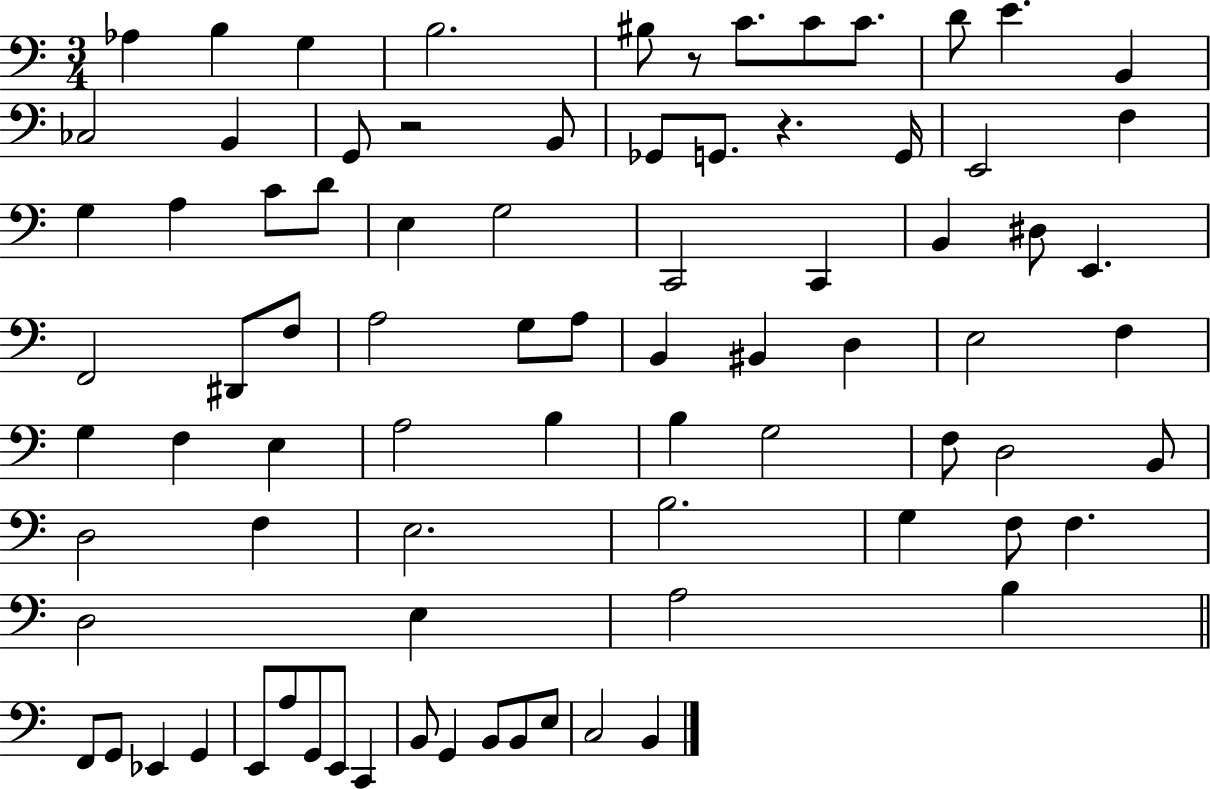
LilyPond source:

{
  \clef bass
  \numericTimeSignature
  \time 3/4
  \key c \major
  aes4 b4 g4 | b2. | bis8 r8 c'8. c'8 c'8. | d'8 e'4. b,4 | \break ces2 b,4 | g,8 r2 b,8 | ges,8 g,8. r4. g,16 | e,2 f4 | \break g4 a4 c'8 d'8 | e4 g2 | c,2 c,4 | b,4 dis8 e,4. | \break f,2 dis,8 f8 | a2 g8 a8 | b,4 bis,4 d4 | e2 f4 | \break g4 f4 e4 | a2 b4 | b4 g2 | f8 d2 b,8 | \break d2 f4 | e2. | b2. | g4 f8 f4. | \break d2 e4 | a2 b4 | \bar "||" \break \key a \minor f,8 g,8 ees,4 g,4 | e,8 a8 g,8 e,8 c,4 | b,8 g,4 b,8 b,8 e8 | c2 b,4 | \break \bar "|."
}